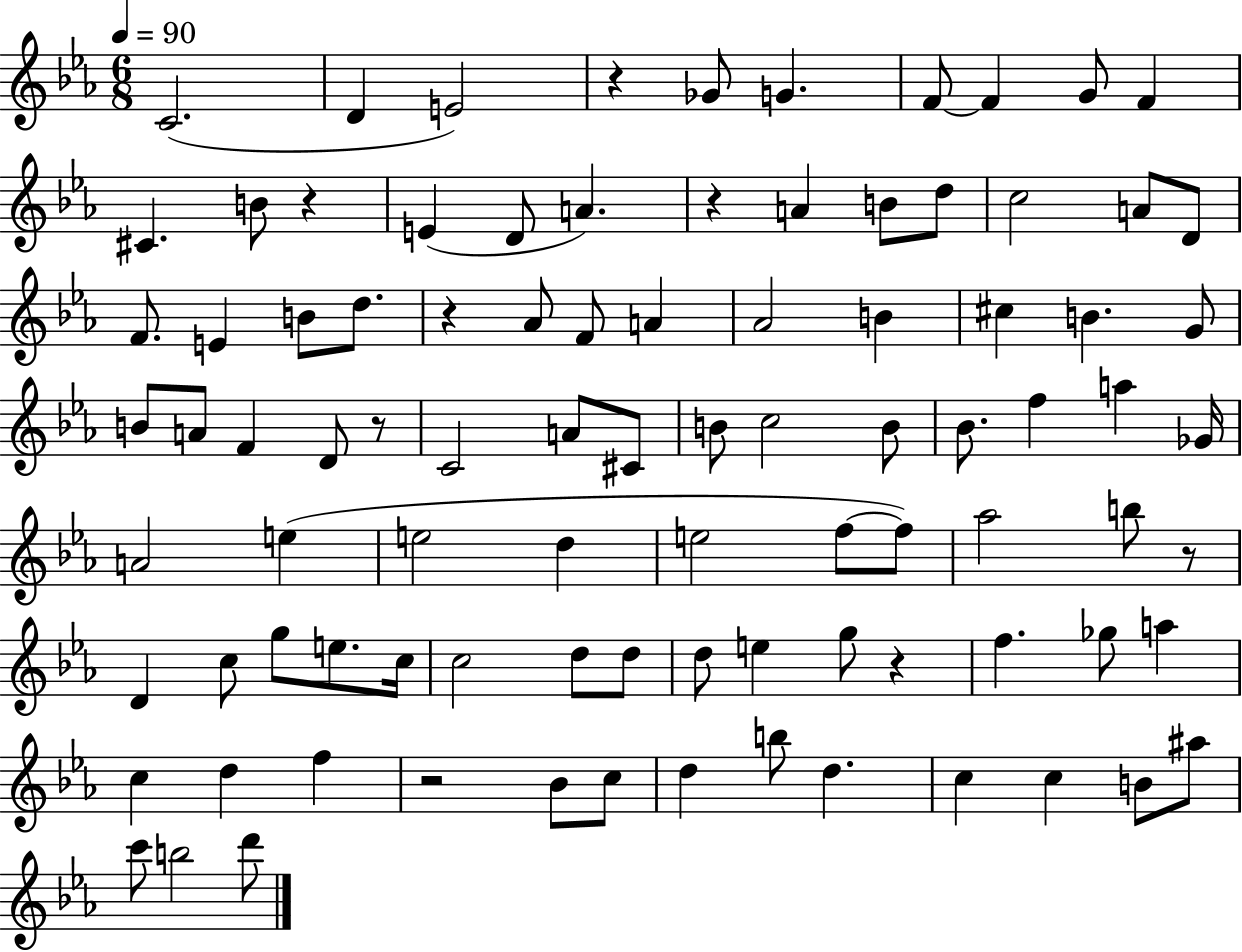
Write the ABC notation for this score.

X:1
T:
M:6/8
L:1/8
Q:1/4=90
K:Eb
(C6 | D2 =E4) | z2 _G =G3 | F- F2 G F2 |
^C3 =B z2 | (=E2 D =A3) | z2 =A2 =B d | c4 =A D |
F3/2 =E2 =B d3/2 | z2 A F =A2 | A4 =B2 | ^c2 =B3 G |
=B =A F2 D z | C4 =A ^C | =B c4 =B | B3/2 f2 =a2 _G/2 |
=A4 (=e2 | =e4 d2 | =e4 f- f) | a4 =b z |
D2 c g =e3/2 c/2 | c4 d d | d =e2 g z2 | f3 _g =a2 |
c2 d2 f2 | z4 B c | d2 =b d3 | c2 c2 =B ^a |
c' =b4 d' |]